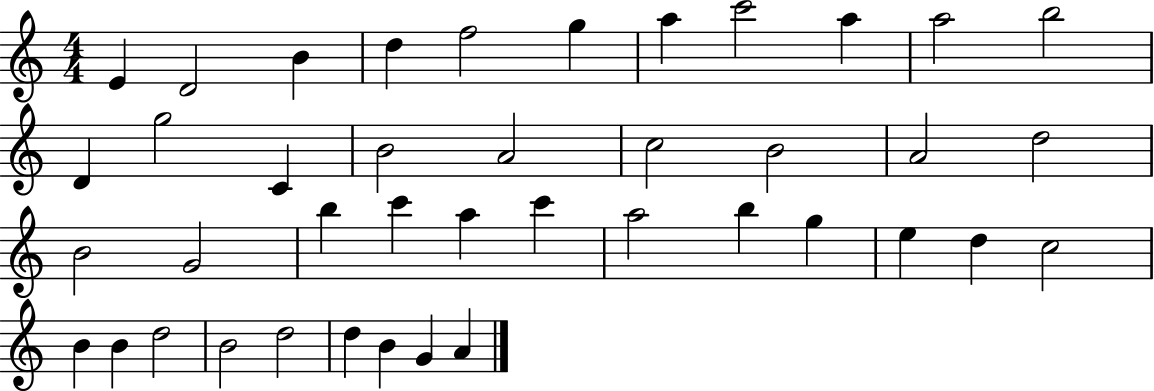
X:1
T:
M:4/4
L:1/8
K:C
E2 D4 B2 | d2 f4 g2 | a2 c'4 a2 | a4 b4 |
D2 g4 C2 | B4 A4 | c4 B4 | A4 d4 |
B4 G4 | b2 c'2 a2 c'2 | a4 b2 g2 | e2 d2 c4 |
B2 B2 d4 | B4 d4 | d2 B2 G2 A2 |]